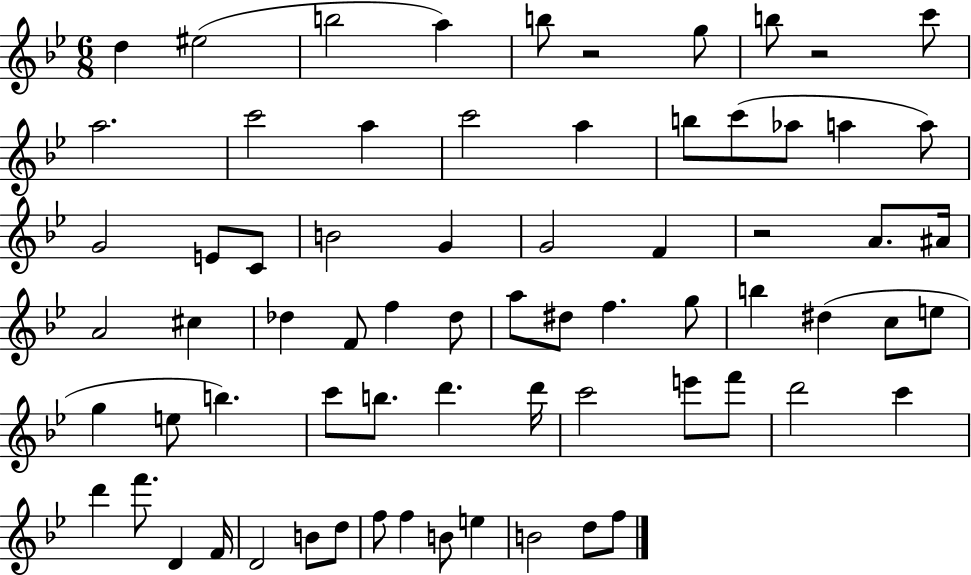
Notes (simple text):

D5/q E#5/h B5/h A5/q B5/e R/h G5/e B5/e R/h C6/e A5/h. C6/h A5/q C6/h A5/q B5/e C6/e Ab5/e A5/q A5/e G4/h E4/e C4/e B4/h G4/q G4/h F4/q R/h A4/e. A#4/s A4/h C#5/q Db5/q F4/e F5/q Db5/e A5/e D#5/e F5/q. G5/e B5/q D#5/q C5/e E5/e G5/q E5/e B5/q. C6/e B5/e. D6/q. D6/s C6/h E6/e F6/e D6/h C6/q D6/q F6/e. D4/q F4/s D4/h B4/e D5/e F5/e F5/q B4/e E5/q B4/h D5/e F5/e